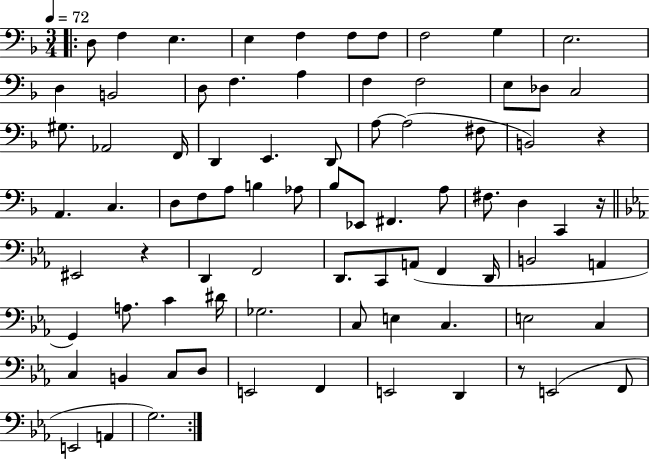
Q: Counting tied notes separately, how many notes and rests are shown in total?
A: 81